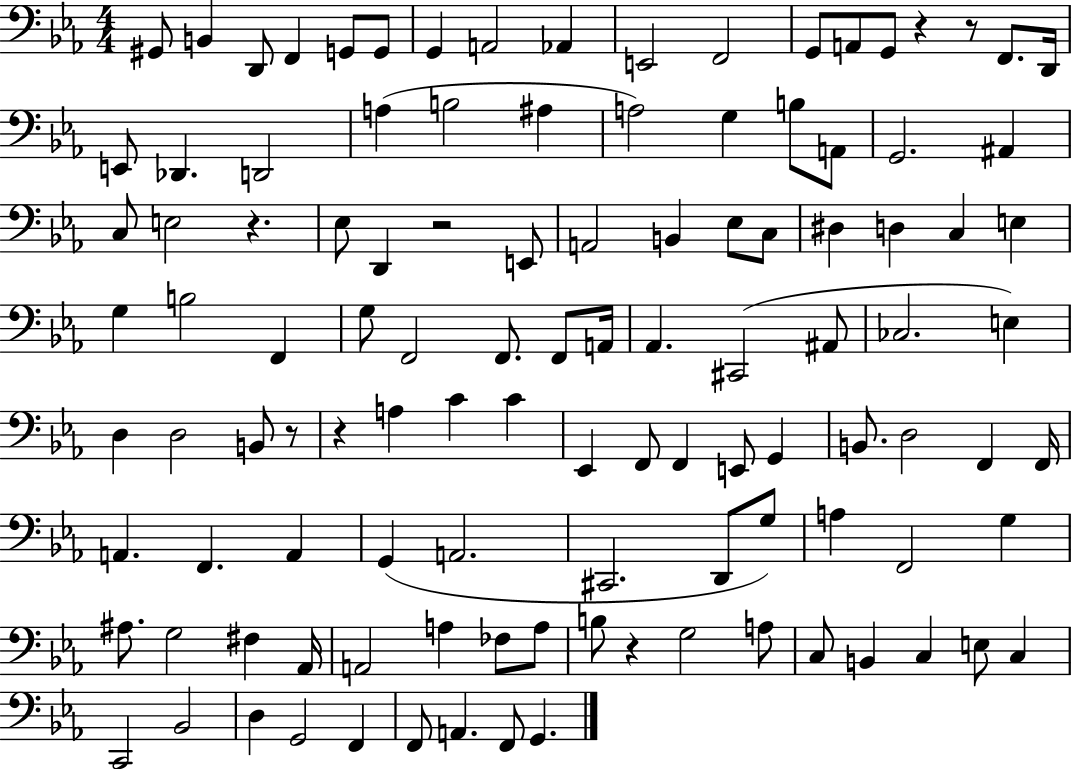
{
  \clef bass
  \numericTimeSignature
  \time 4/4
  \key ees \major
  gis,8 b,4 d,8 f,4 g,8 g,8 | g,4 a,2 aes,4 | e,2 f,2 | g,8 a,8 g,8 r4 r8 f,8. d,16 | \break e,8 des,4. d,2 | a4( b2 ais4 | a2) g4 b8 a,8 | g,2. ais,4 | \break c8 e2 r4. | ees8 d,4 r2 e,8 | a,2 b,4 ees8 c8 | dis4 d4 c4 e4 | \break g4 b2 f,4 | g8 f,2 f,8. f,8 a,16 | aes,4. cis,2( ais,8 | ces2. e4) | \break d4 d2 b,8 r8 | r4 a4 c'4 c'4 | ees,4 f,8 f,4 e,8 g,4 | b,8. d2 f,4 f,16 | \break a,4. f,4. a,4 | g,4( a,2. | cis,2. d,8 g8) | a4 f,2 g4 | \break ais8. g2 fis4 aes,16 | a,2 a4 fes8 a8 | b8 r4 g2 a8 | c8 b,4 c4 e8 c4 | \break c,2 bes,2 | d4 g,2 f,4 | f,8 a,4. f,8 g,4. | \bar "|."
}